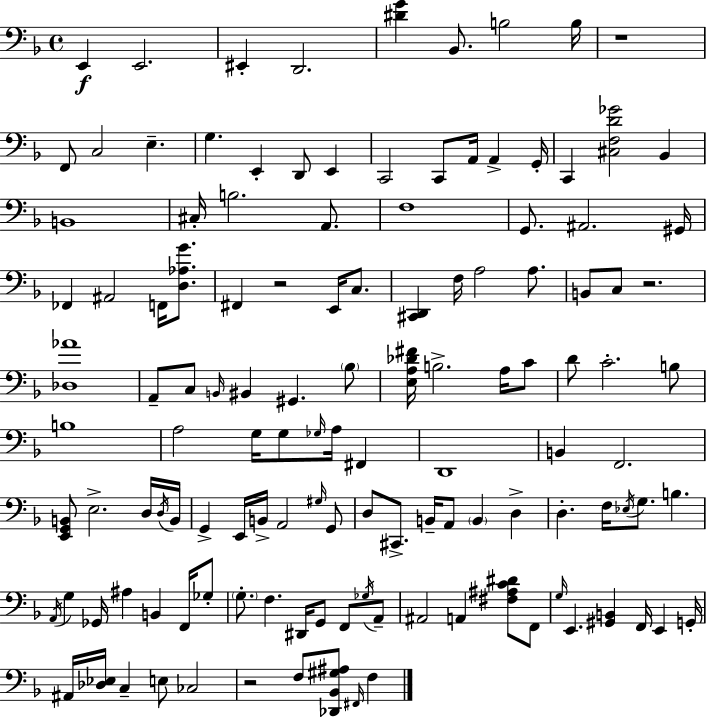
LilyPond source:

{
  \clef bass
  \time 4/4
  \defaultTimeSignature
  \key d \minor
  e,4\f e,2. | eis,4-. d,2. | <dis' g'>4 bes,8. b2 b16 | r1 | \break f,8 c2 e4.-- | g4. e,4-. d,8 e,4 | c,2 c,8 a,16 a,4-> g,16-. | c,4 <cis f d' ges'>2 bes,4 | \break b,1 | cis16-. b2. a,8. | f1 | g,8. ais,2. gis,16 | \break fes,4 ais,2 f,16 <d aes g'>8. | fis,4 r2 e,16 c8. | <cis, d,>4 f16 a2 a8. | b,8 c8 r2. | \break <des aes'>1 | a,8-- c8 \grace { b,16 } bis,4 gis,4. \parenthesize bes8 | <e a des' fis'>16 b2.-> a16 c'8 | d'8 c'2.-. b8 | \break b1 | a2 g16 g8 \grace { ges16 } a16 fis,4 | d,1 | b,4 f,2. | \break <e, g, b,>8 e2.-> d16 \acciaccatura { d16 } b,16 | g,4-> e,16 b,16-> a,2 \grace { gis16 } g,8 | d8 cis,8.-> b,16-- a,8 \parenthesize b,4 d4-> | d4.-. f16 \acciaccatura { ees16 } g8. b4. | \break \acciaccatura { a,16 } g4 ges,16 ais4 b,4 f,16 ges8-. | \parenthesize g8.-. f4. dis,16 g,8 f,8 \acciaccatura { ges16 } a,8-- | ais,2 a,4 <fis ais c' dis'>8 f,8 | \grace { g16 } e,4. <gis, b,>4 f,16 e,4 g,16-. | \break ais,16 <des ees>16 c4-- e8 ces2 | r2 f8 <des, bes, gis ais>8 \grace { fis,16 } f4 | \bar "|."
}